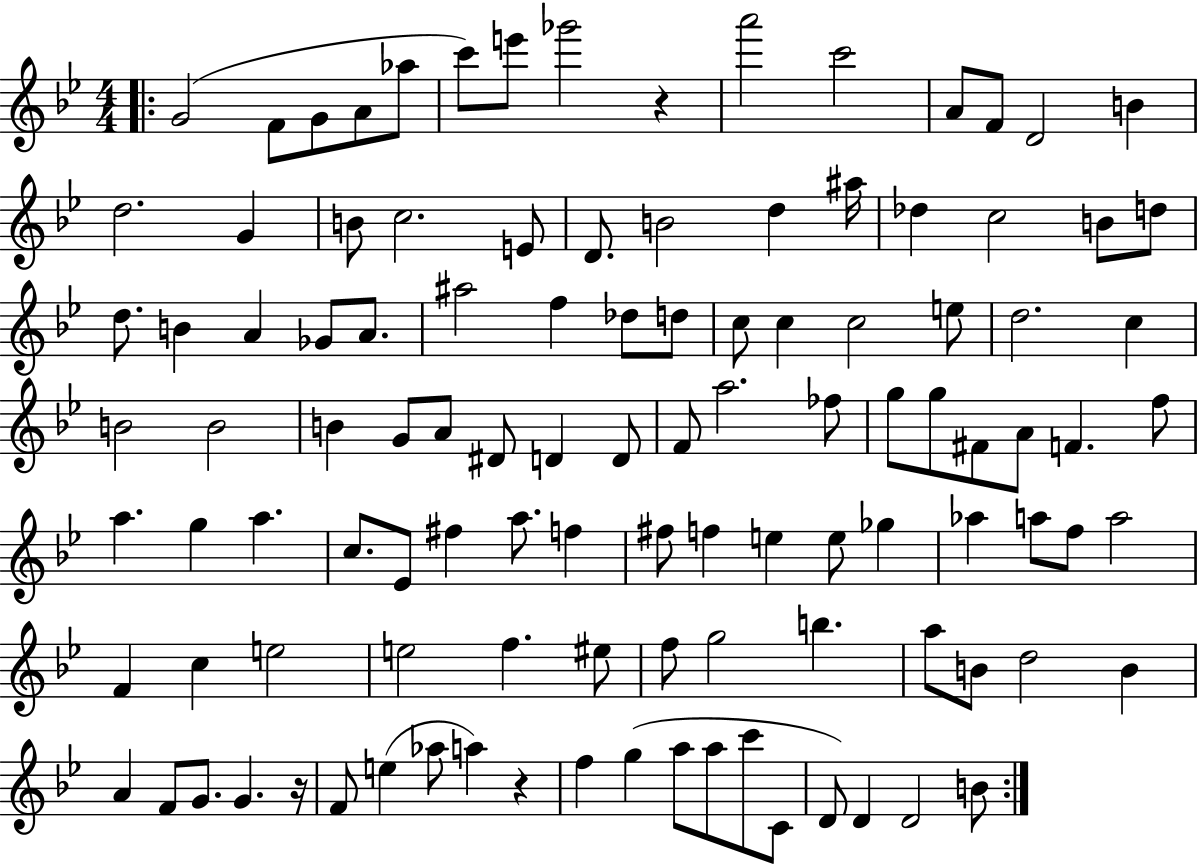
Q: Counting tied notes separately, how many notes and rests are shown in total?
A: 110